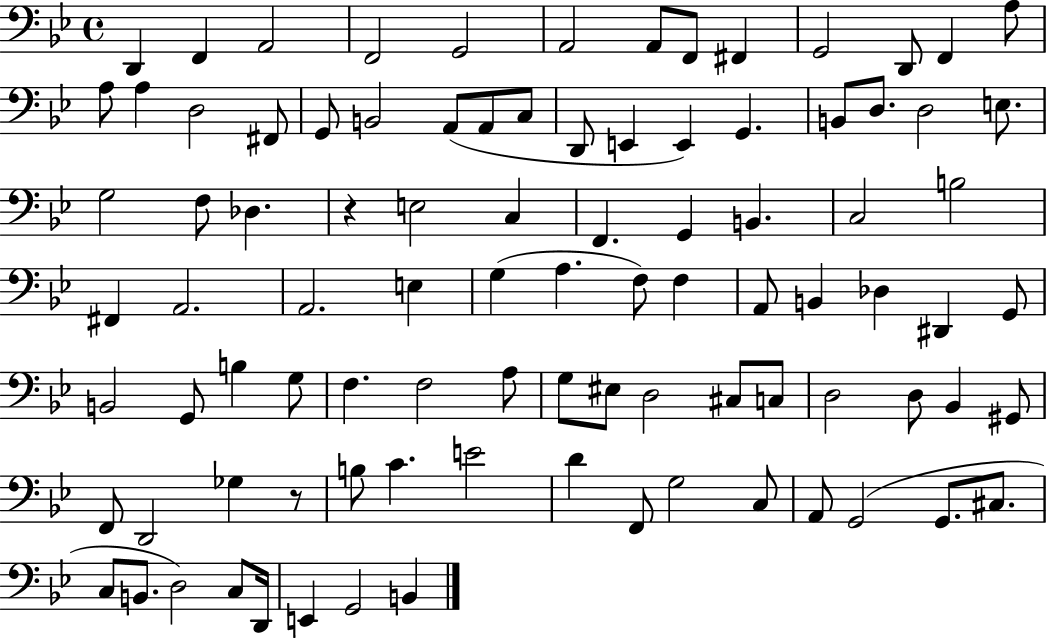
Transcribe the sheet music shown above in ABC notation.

X:1
T:
M:C
L:1/8
K:Bb clef=bass
D,,2 F,,2 A,,4 | F,,4 G,,4 | A,,4 A,, F,, ^F,,2 | G,,4 D,, F,,2 A, |
A, A,2 D,4 ^F,, | G,, =B,,4 (A,, A,, C, | D,, =E,,2 =E,,2) G,,3 | =B,, D,3/2 D,4 =E,3/2 |
G,4 F, _D,3 | z2 =E,4 C,2 | F,,3 G,,2 =B,,3 | C,4 =B,4 |
^F,,2 A,,6 | A,,6 =E,2 | (G,2 A,3 F,) F,2 | A,, =B,,2 _D,2 ^D,,2 G,, |
=B,,4 G,, =B,2 G, | F,3 F,4 A, | G, ^E, D,4 ^C, =C, | D,4 D, B,,2 ^G,, |
F,, D,,4 _G,2 z | =B, C3 =E4 | D2 F,, G,4 C, | A,, (G,,4 G,,3/2 ^C,3/2 |
C, =B,,3/2 D,4) C, D,,/2 | =E,,2 G,,4 =B,,2 |]